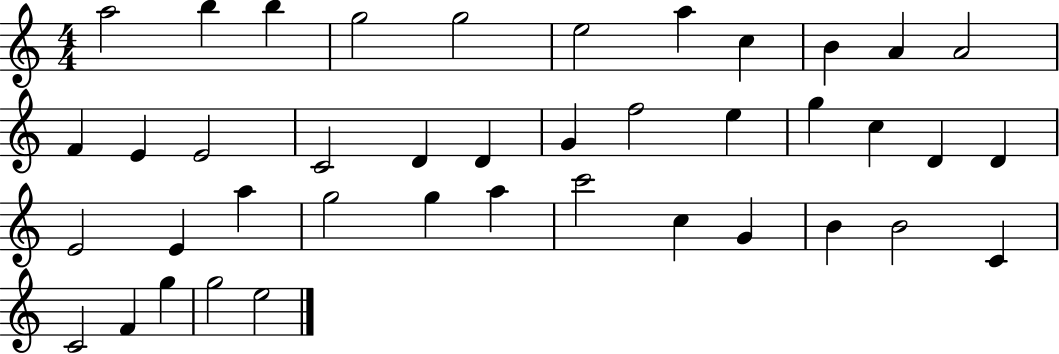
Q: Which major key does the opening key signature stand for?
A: C major